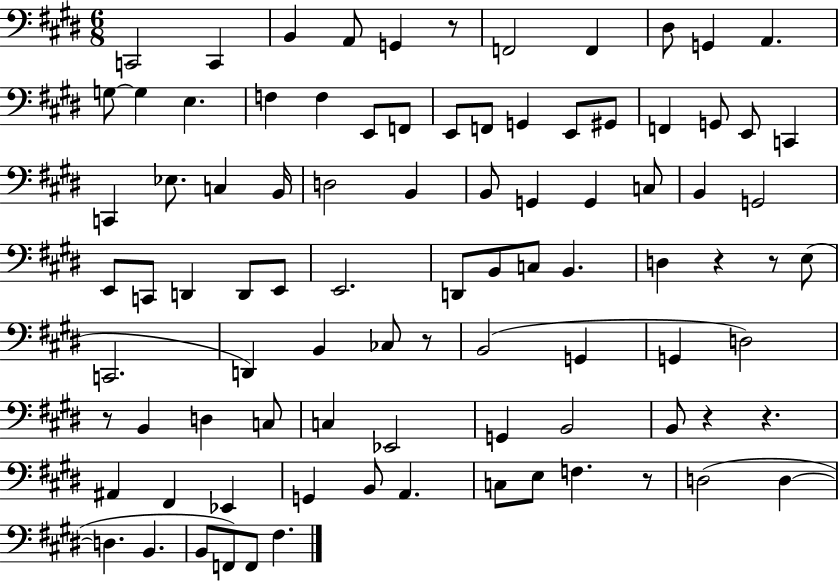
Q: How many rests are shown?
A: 8